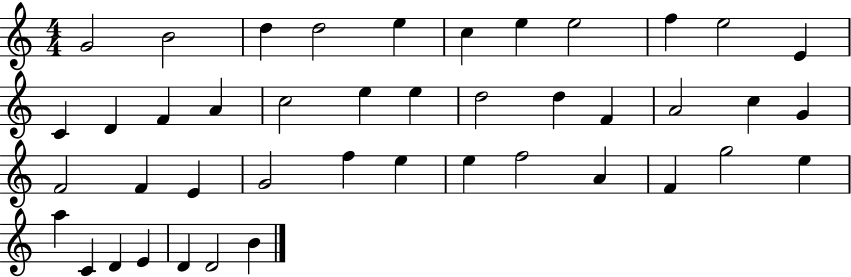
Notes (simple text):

G4/h B4/h D5/q D5/h E5/q C5/q E5/q E5/h F5/q E5/h E4/q C4/q D4/q F4/q A4/q C5/h E5/q E5/q D5/h D5/q F4/q A4/h C5/q G4/q F4/h F4/q E4/q G4/h F5/q E5/q E5/q F5/h A4/q F4/q G5/h E5/q A5/q C4/q D4/q E4/q D4/q D4/h B4/q